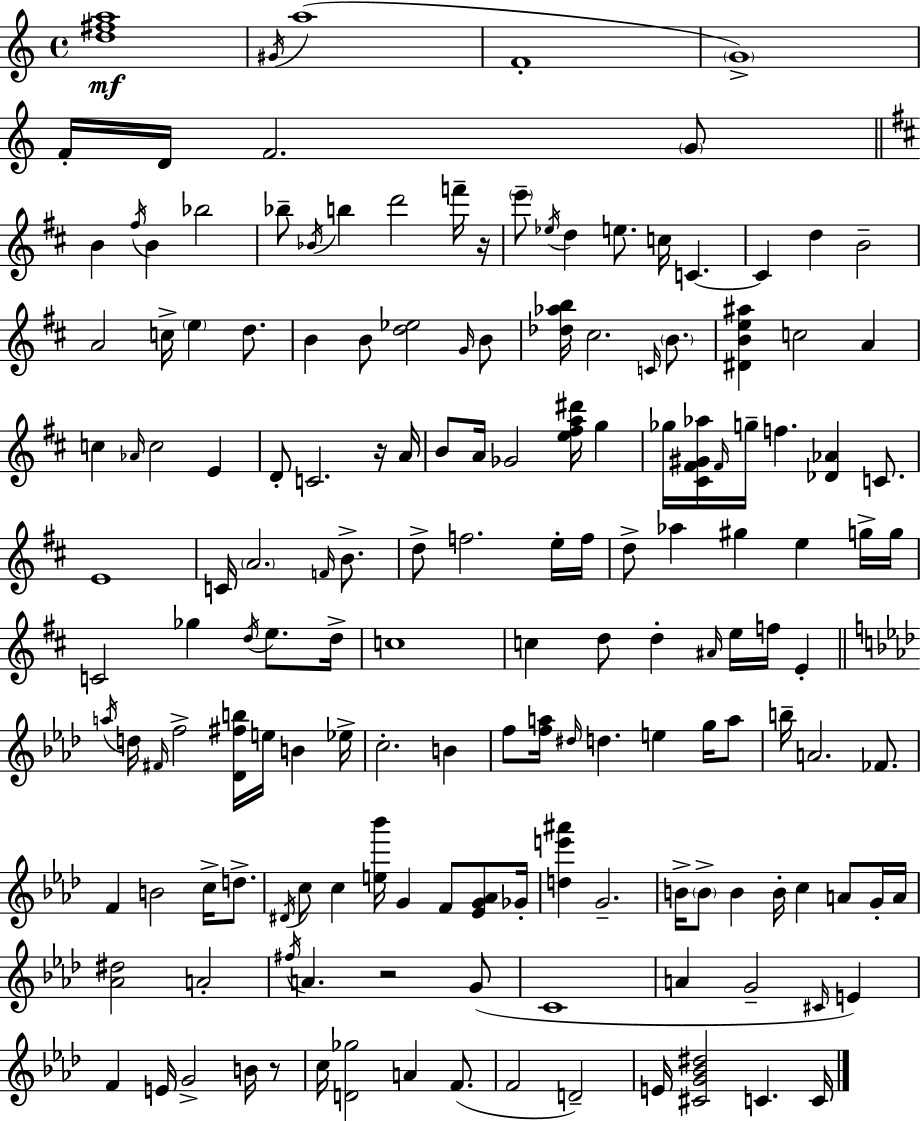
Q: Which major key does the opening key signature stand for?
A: C major